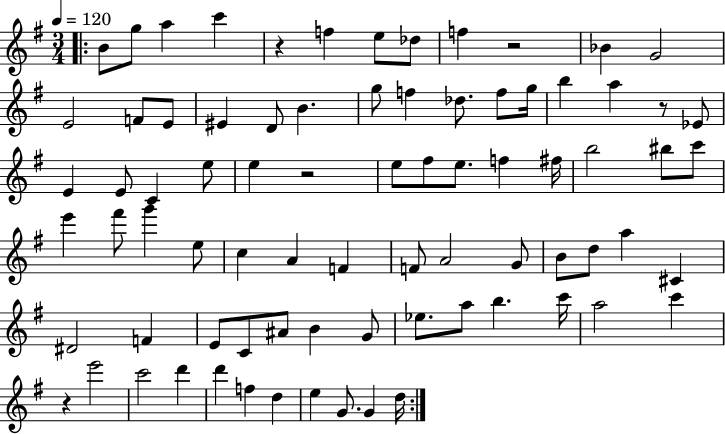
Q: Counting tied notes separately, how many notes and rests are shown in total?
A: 79